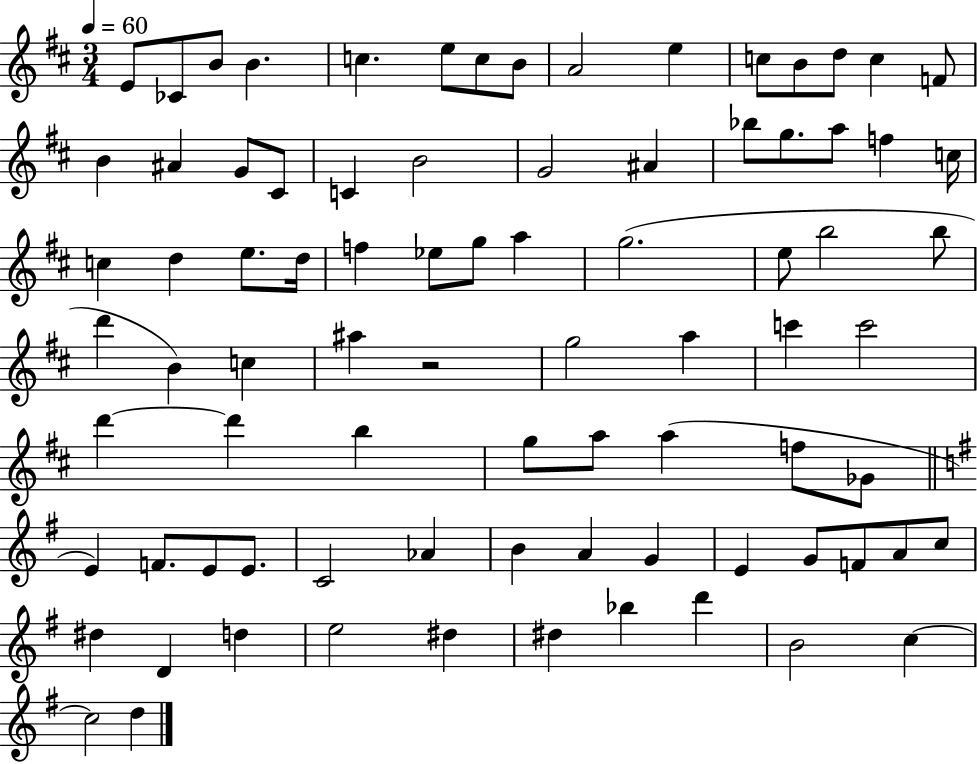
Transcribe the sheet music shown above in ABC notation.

X:1
T:
M:3/4
L:1/8
Q:1/4=60
K:D
E _C B B3 | =c3 e =c B | A4 e2 | =c B d =c2 =F |
B2 ^A2 G C | =C2 B4 | G4 ^A2 | _b g3/2 a =f2 =c/2 |
=c2 d2 e3/2 d/2 | =f2 _e g a2 | (g6 | e b4 b |
d'2 B2) =c2 | ^a2 z4 | g4 a2 | =c'2 =c'4 |
d'2- d'2 b2 | g a (a2 =f _G ||
K:Em
E2) =F3/2 E E3/2 | C4 _A2 | B2 A2 G2 | E2 G =F A c |
^d2 =D2 =d2 | e4 ^d2 | ^d2 _b2 =d'2 | B4 c2- |
c4 d2 |]